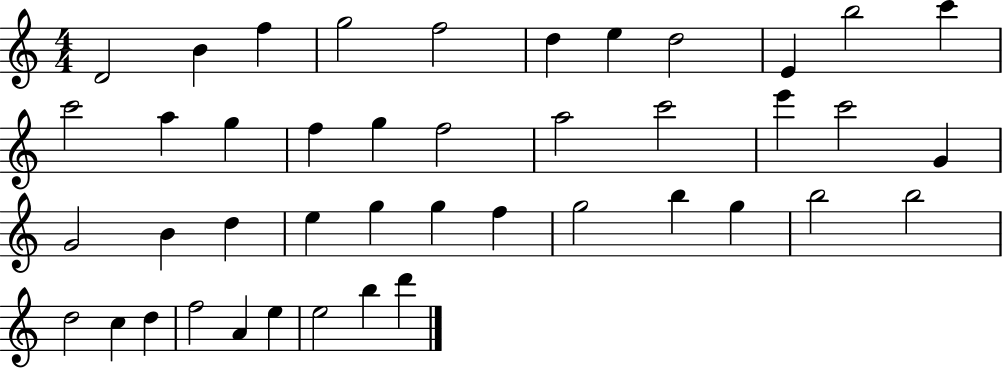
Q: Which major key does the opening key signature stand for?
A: C major